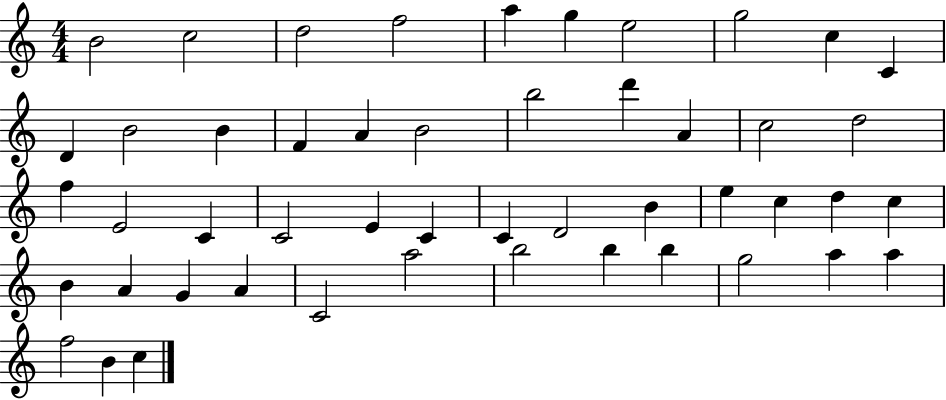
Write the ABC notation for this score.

X:1
T:
M:4/4
L:1/8
K:C
B4 c4 | d4 f4 | a2 g2 e4 | g4 c2 C2 |
D2 B4 B2 | F2 A2 B4 | b4 d'2 A2 | c4 d4 |
f2 E4 C2 | C4 E2 C2 | C2 D4 B2 | e2 c2 d2 c2 |
B2 A2 G2 A2 | C4 a4 | b4 b2 b2 | g4 a2 a2 |
f4 B2 c2 |]